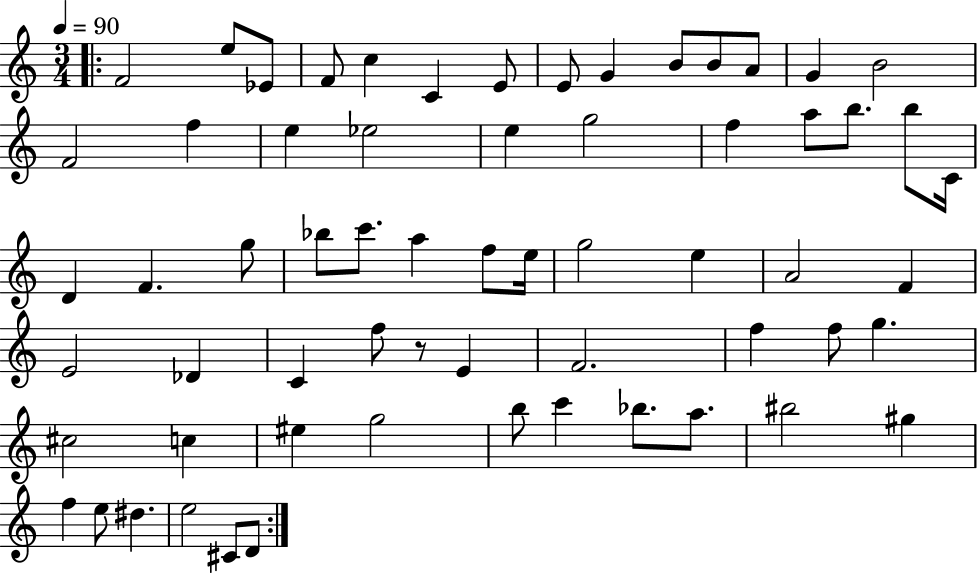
F4/h E5/e Eb4/e F4/e C5/q C4/q E4/e E4/e G4/q B4/e B4/e A4/e G4/q B4/h F4/h F5/q E5/q Eb5/h E5/q G5/h F5/q A5/e B5/e. B5/e C4/s D4/q F4/q. G5/e Bb5/e C6/e. A5/q F5/e E5/s G5/h E5/q A4/h F4/q E4/h Db4/q C4/q F5/e R/e E4/q F4/h. F5/q F5/e G5/q. C#5/h C5/q E#5/q G5/h B5/e C6/q Bb5/e. A5/e. B#5/h G#5/q F5/q E5/e D#5/q. E5/h C#4/e D4/e